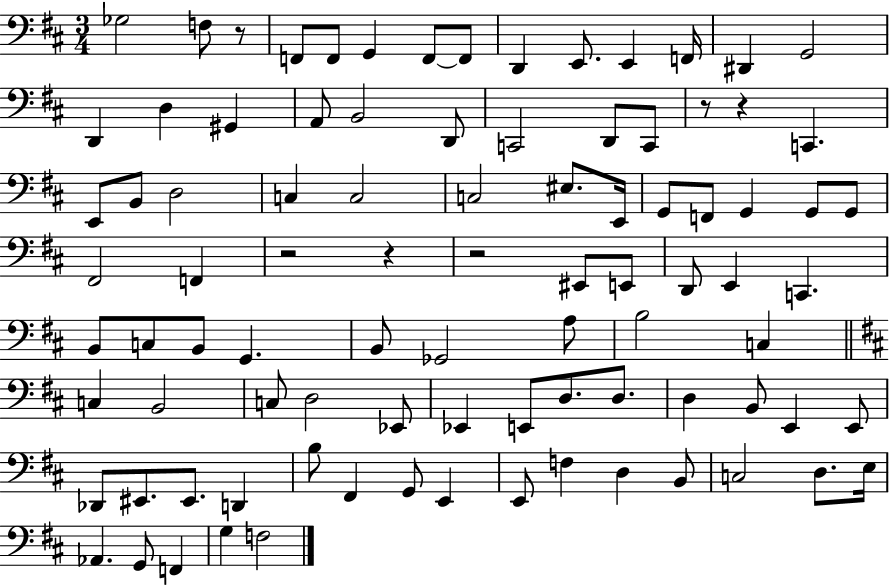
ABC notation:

X:1
T:
M:3/4
L:1/8
K:D clef=bass
_G,4 =F, z | =F,, =F,, G,,2 =F,,- =F,, | D,,2 E,,3/2 E,,2 =F,,/2 | ^D,,2 G,,4 |
D,,2 D,2 ^G,,2 | A,, B,,4 D,, | =C,,4 D,, =C,, | z z2 =C,,3 |
E,, B,, D,4 | =C,2 =C,4 | =C,4 ^E,3/2 =E,,/2 | G,, =F,, G,,2 G,, G,, |
F,,4 =F,,2 | z4 z2 | z4 ^E,, =E,, | D,, E,,2 =C,,3 |
B,, =C, B,, G,,3 | B,, _G,,4 A, | B,4 =C,2 ||
K:D clef=bass
=C,2 B,,4 | =C, D,4 _E,, | _E,,2 =E,, D,3/2 D,3/2 | D,2 B,, E,,2 E,, |
_D,, ^E,,3/2 ^E,,3/2 =D,,2 | B, F,,2 G,, E,,2 | E,, =F,2 D,2 B,, | =C,4 D,3/2 E,/2 |
_A,,3 G,, =F,,2 | G,2 =F,4 |]